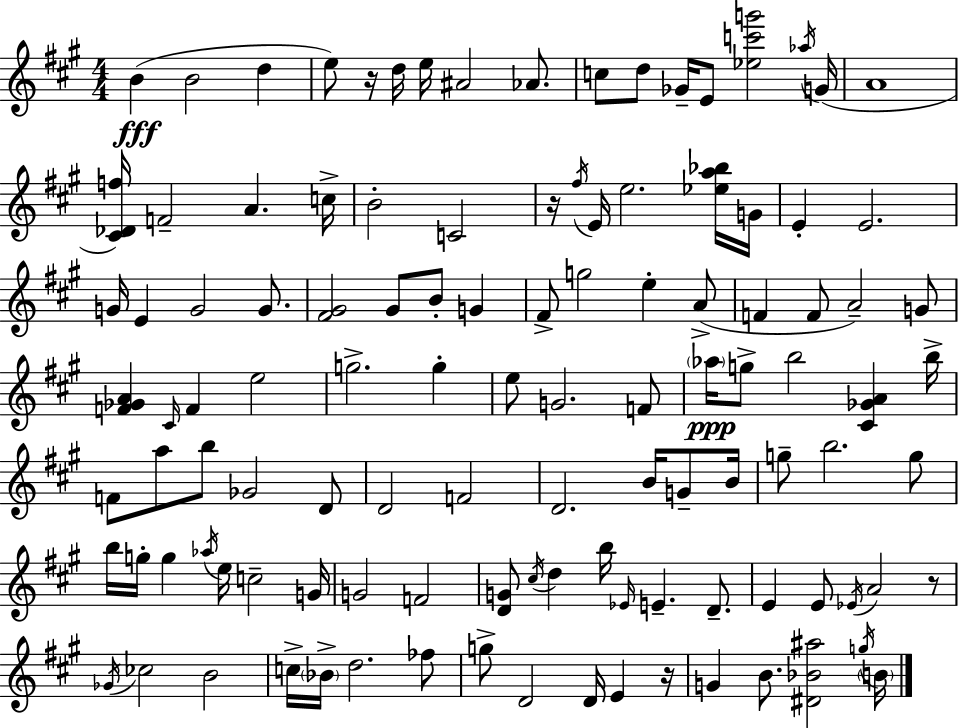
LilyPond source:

{
  \clef treble
  \numericTimeSignature
  \time 4/4
  \key a \major
  b'4(\fff b'2 d''4 | e''8) r16 d''16 e''16 ais'2 aes'8. | c''8 d''8 ges'16-- e'8 <ees'' c''' g'''>2 \acciaccatura { aes''16 }( g'16 | a'1 | \break <cis' des' f''>16) f'2-- a'4. c''16-> | b'2-. c'2 | r16 \acciaccatura { fis''16 } e'16 e''2. <ees'' a'' bes''>16 g'16 | e'4-. e'2. | \break g'16 e'4 g'2 g'8. | <fis' gis'>2 gis'8 b'8-. g'4 | fis'8-> g''2 e''4-. a'8->( | f'4 f'8 a'2--) g'8 | \break <f' ges' a'>4 \grace { cis'16 } f'4 e''2 | g''2.-> g''4-. | e''8 g'2. f'8 | \parenthesize aes''16\ppp g''8-> b''2 <cis' ges' a'>4 b''16-> | \break f'8 a''8 b''8 ges'2 d'8 | d'2 f'2 | d'2. b'16 g'8-- b'16 | g''8-- b''2. g''8 | \break b''16 g''16-. g''4 \acciaccatura { aes''16 } e''16 c''2-- g'16 | g'2 f'2 | <d' g'>8 \acciaccatura { cis''16 } d''4 b''16 \grace { ees'16 } e'4.-- d'8.-- | e'4 e'8 \acciaccatura { ees'16 } a'2 r8 | \break \acciaccatura { ges'16 } ces''2 b'2 | c''16-> \parenthesize bes'16-> d''2. fes''8 | g''8-> d'2 d'16 e'4 r16 | g'4 b'8. <dis' bes' ais''>2 \acciaccatura { g''16 } \parenthesize b'16 | \break \bar "|."
}